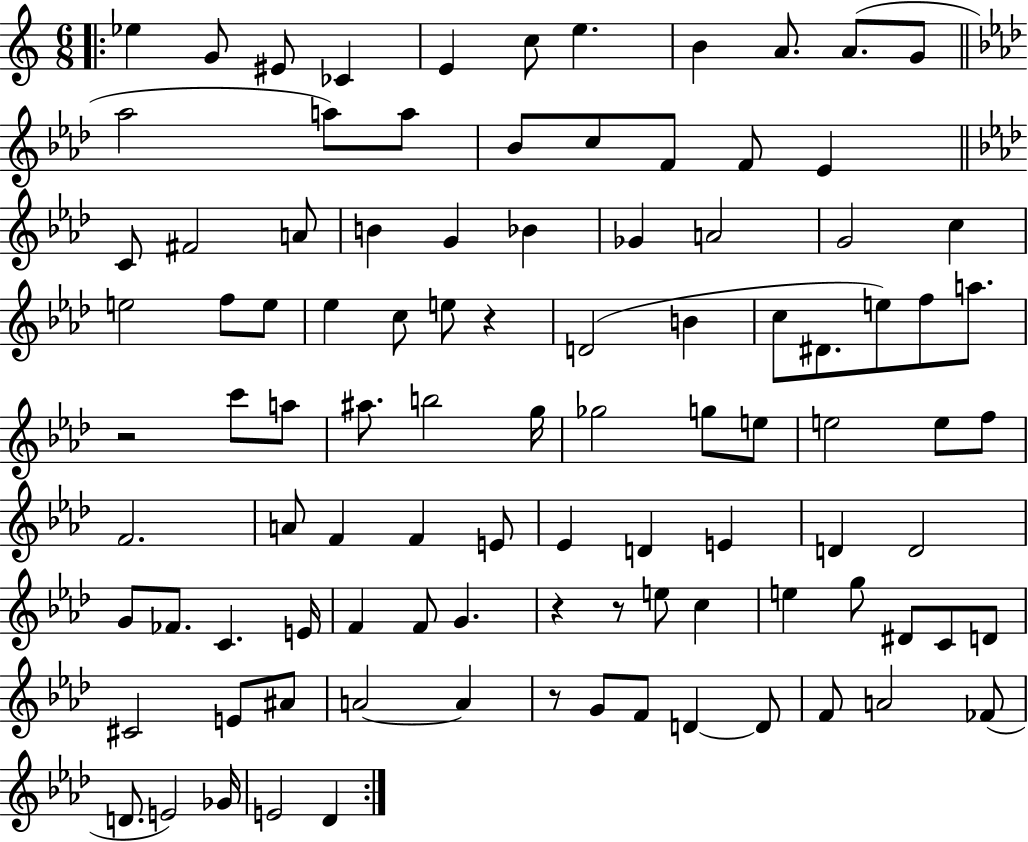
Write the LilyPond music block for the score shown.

{
  \clef treble
  \numericTimeSignature
  \time 6/8
  \key c \major
  \repeat volta 2 { \bar ".|:" ees''4 g'8 eis'8 ces'4 | e'4 c''8 e''4. | b'4 a'8. a'8.( g'8 | \bar "||" \break \key f \minor aes''2 a''8) a''8 | bes'8 c''8 f'8 f'8 ees'4 | \bar "||" \break \key aes \major c'8 fis'2 a'8 | b'4 g'4 bes'4 | ges'4 a'2 | g'2 c''4 | \break e''2 f''8 e''8 | ees''4 c''8 e''8 r4 | d'2( b'4 | c''8 dis'8. e''8) f''8 a''8. | \break r2 c'''8 a''8 | ais''8. b''2 g''16 | ges''2 g''8 e''8 | e''2 e''8 f''8 | \break f'2. | a'8 f'4 f'4 e'8 | ees'4 d'4 e'4 | d'4 d'2 | \break g'8 fes'8. c'4. e'16 | f'4 f'8 g'4. | r4 r8 e''8 c''4 | e''4 g''8 dis'8 c'8 d'8 | \break cis'2 e'8 ais'8 | a'2~ a'4 | r8 g'8 f'8 d'4~ d'8 | f'8 a'2 fes'8( | \break d'8. e'2) ges'16 | e'2 des'4 | }
}